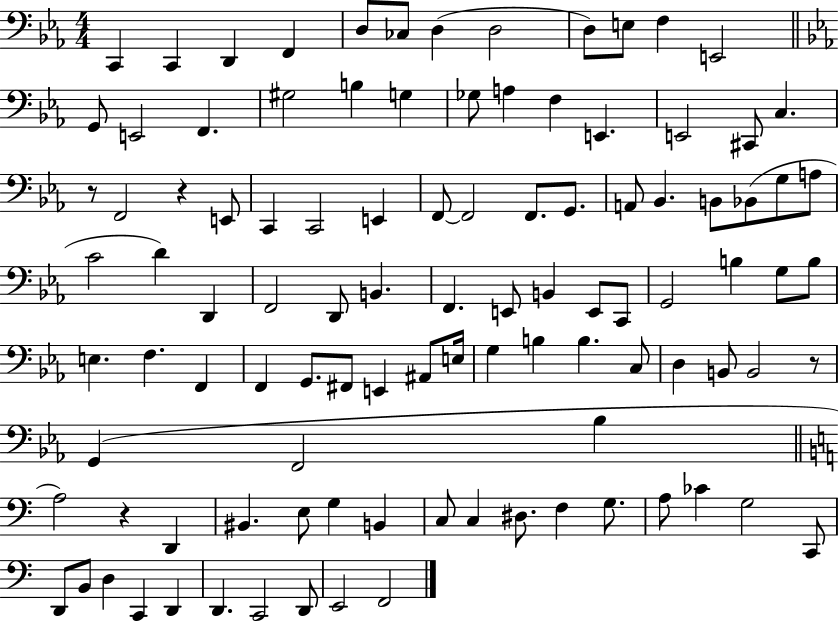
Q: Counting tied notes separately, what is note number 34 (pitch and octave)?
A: G2